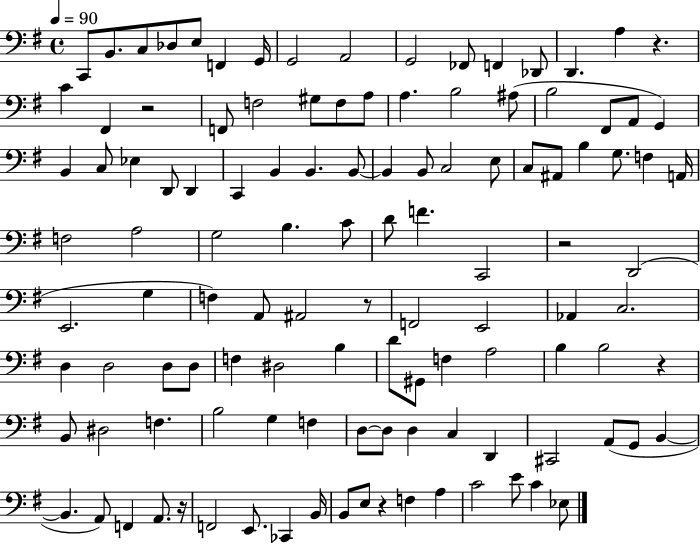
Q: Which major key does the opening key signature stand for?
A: G major